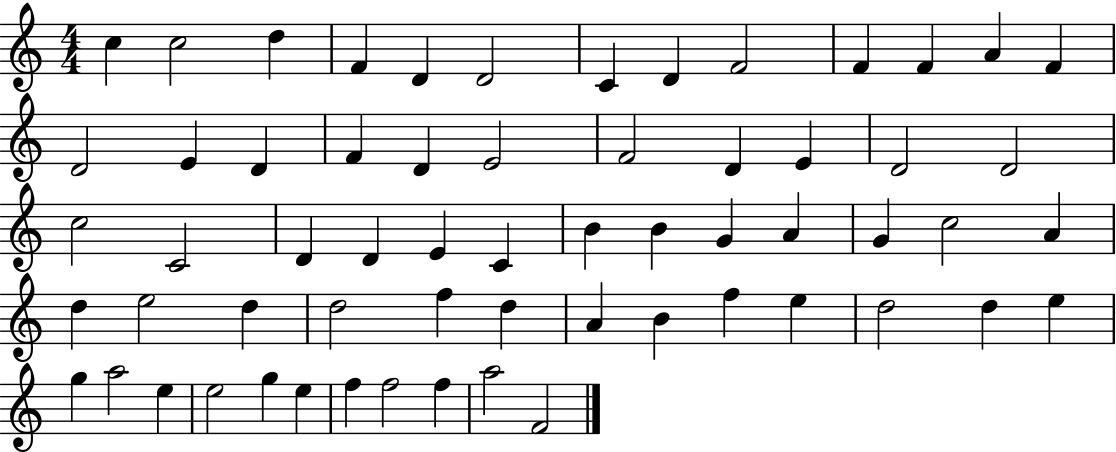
C5/q C5/h D5/q F4/q D4/q D4/h C4/q D4/q F4/h F4/q F4/q A4/q F4/q D4/h E4/q D4/q F4/q D4/q E4/h F4/h D4/q E4/q D4/h D4/h C5/h C4/h D4/q D4/q E4/q C4/q B4/q B4/q G4/q A4/q G4/q C5/h A4/q D5/q E5/h D5/q D5/h F5/q D5/q A4/q B4/q F5/q E5/q D5/h D5/q E5/q G5/q A5/h E5/q E5/h G5/q E5/q F5/q F5/h F5/q A5/h F4/h